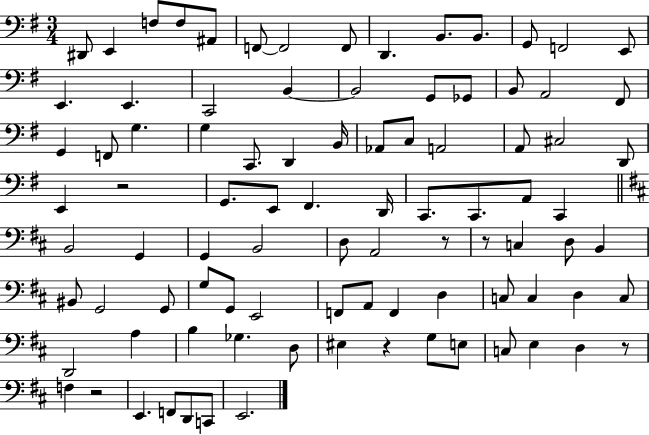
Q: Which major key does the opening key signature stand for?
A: G major